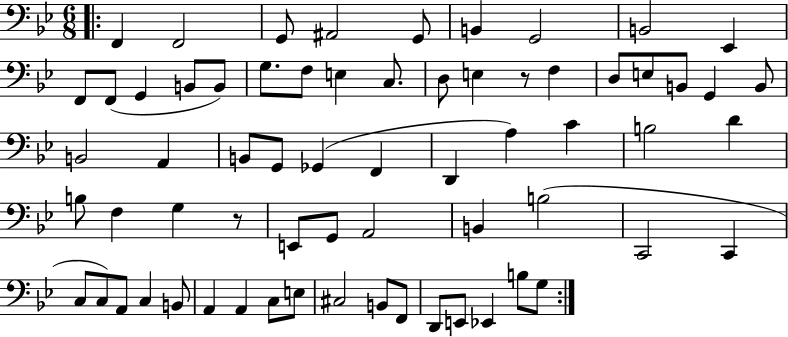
F2/q F2/h G2/e A#2/h G2/e B2/q G2/h B2/h Eb2/q F2/e F2/e G2/q B2/e B2/e G3/e. F3/e E3/q C3/e. D3/e E3/q R/e F3/q D3/e E3/e B2/e G2/q B2/e B2/h A2/q B2/e G2/e Gb2/q F2/q D2/q A3/q C4/q B3/h D4/q B3/e F3/q G3/q R/e E2/e G2/e A2/h B2/q B3/h C2/h C2/q C3/e C3/e A2/e C3/q B2/e A2/q A2/q C3/e E3/e C#3/h B2/e F2/e D2/e E2/e Eb2/q B3/e G3/e